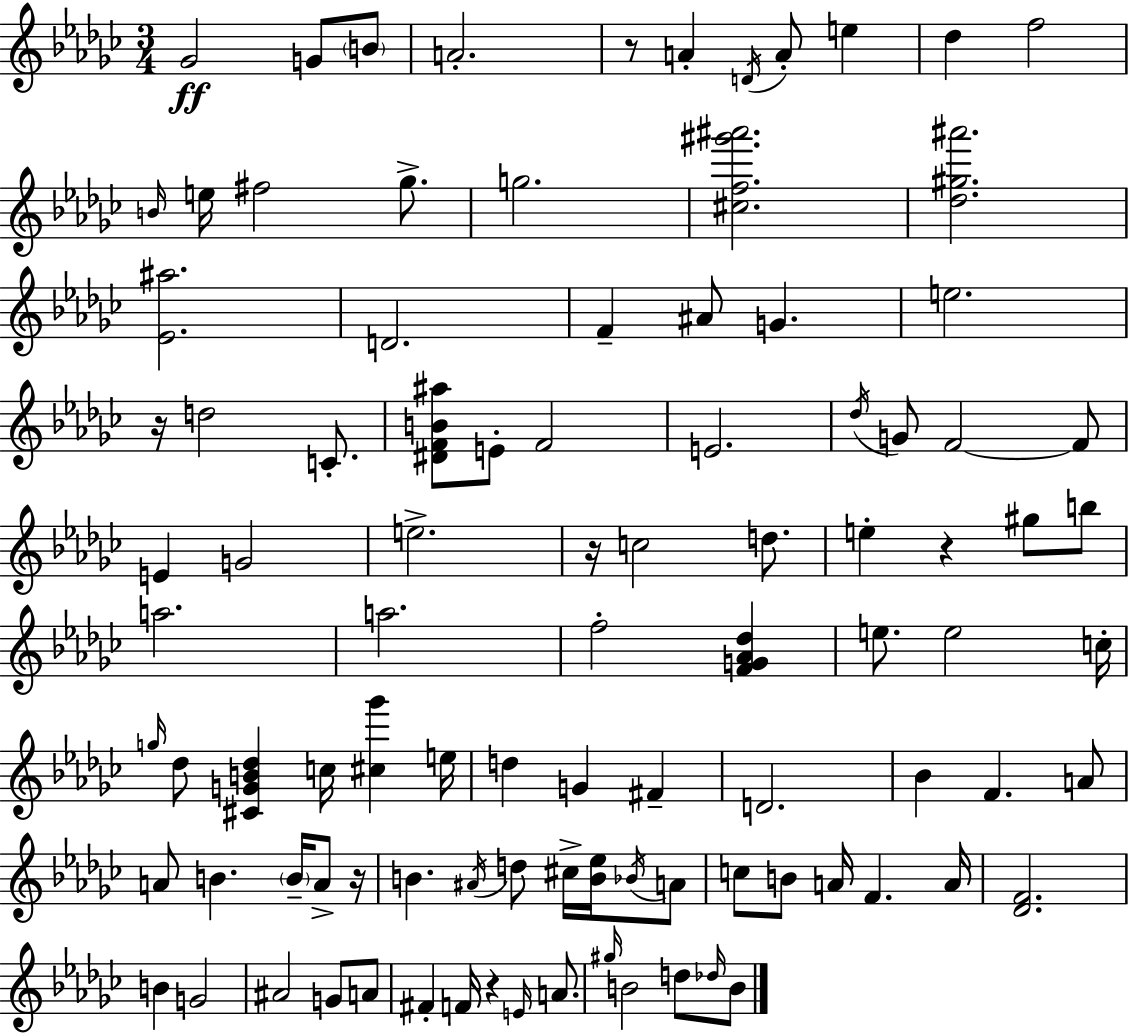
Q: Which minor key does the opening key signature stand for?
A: Eb minor